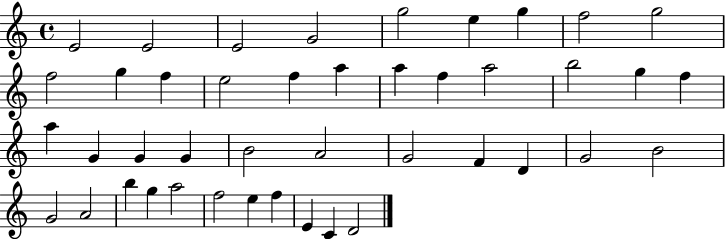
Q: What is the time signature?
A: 4/4